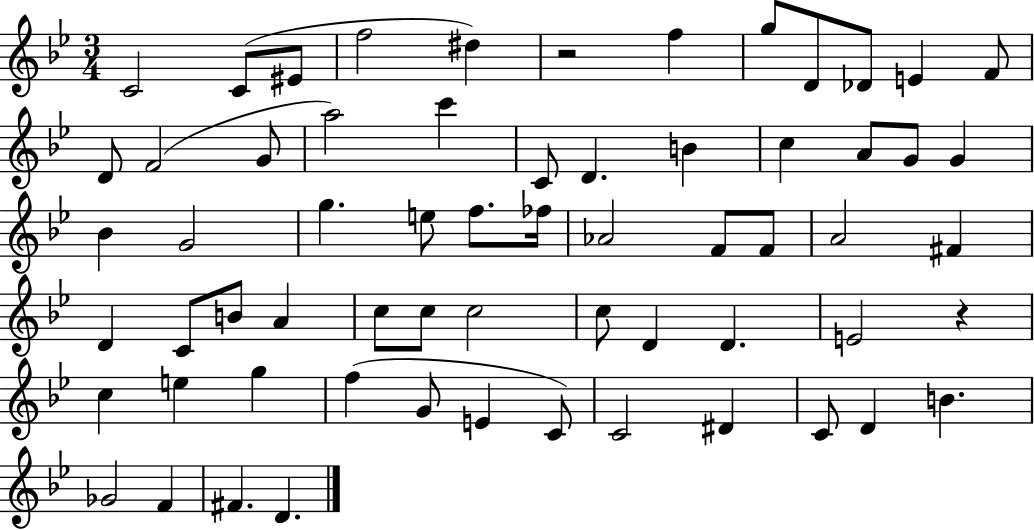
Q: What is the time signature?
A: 3/4